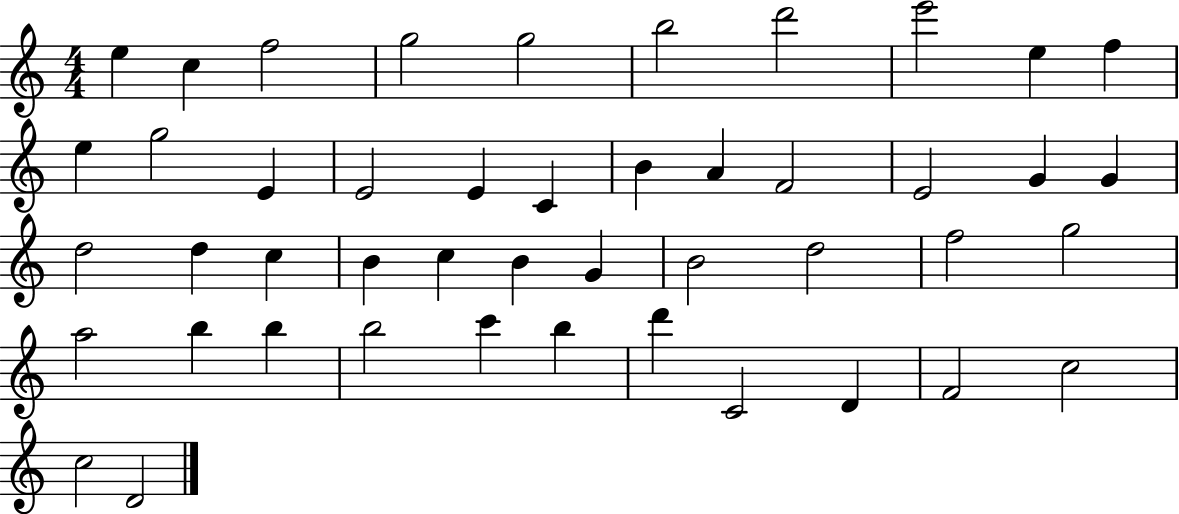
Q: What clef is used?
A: treble